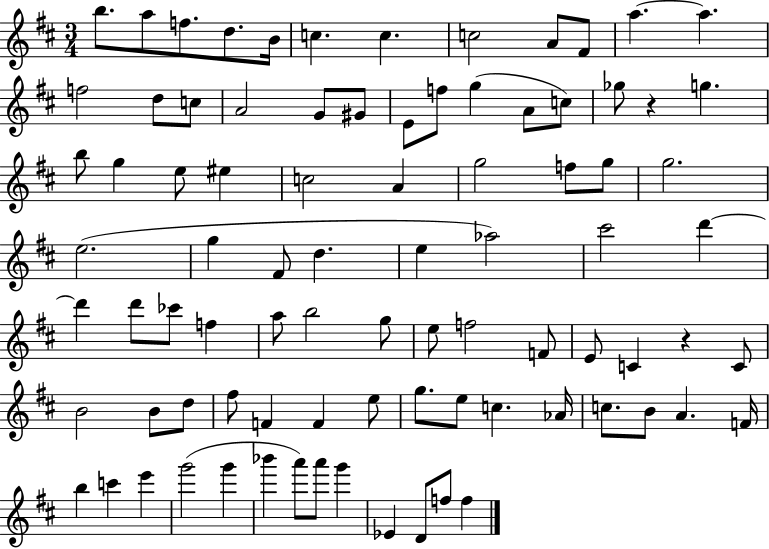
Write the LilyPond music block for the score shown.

{
  \clef treble
  \numericTimeSignature
  \time 3/4
  \key d \major
  b''8. a''8 f''8. d''8. b'16 | c''4. c''4. | c''2 a'8 fis'8 | a''4.~ a''4. | \break f''2 d''8 c''8 | a'2 g'8 gis'8 | e'8 f''8 g''4( a'8 c''8) | ges''8 r4 g''4. | \break b''8 g''4 e''8 eis''4 | c''2 a'4 | g''2 f''8 g''8 | g''2. | \break e''2.( | g''4 fis'8 d''4. | e''4 aes''2) | cis'''2 d'''4~ | \break d'''4 d'''8 ces'''8 f''4 | a''8 b''2 g''8 | e''8 f''2 f'8 | e'8 c'4 r4 c'8 | \break b'2 b'8 d''8 | fis''8 f'4 f'4 e''8 | g''8. e''8 c''4. aes'16 | c''8. b'8 a'4. f'16 | \break b''4 c'''4 e'''4 | g'''2( g'''4 | bes'''4 a'''8) a'''8 g'''4 | ees'4 d'8 f''8 f''4 | \break \bar "|."
}